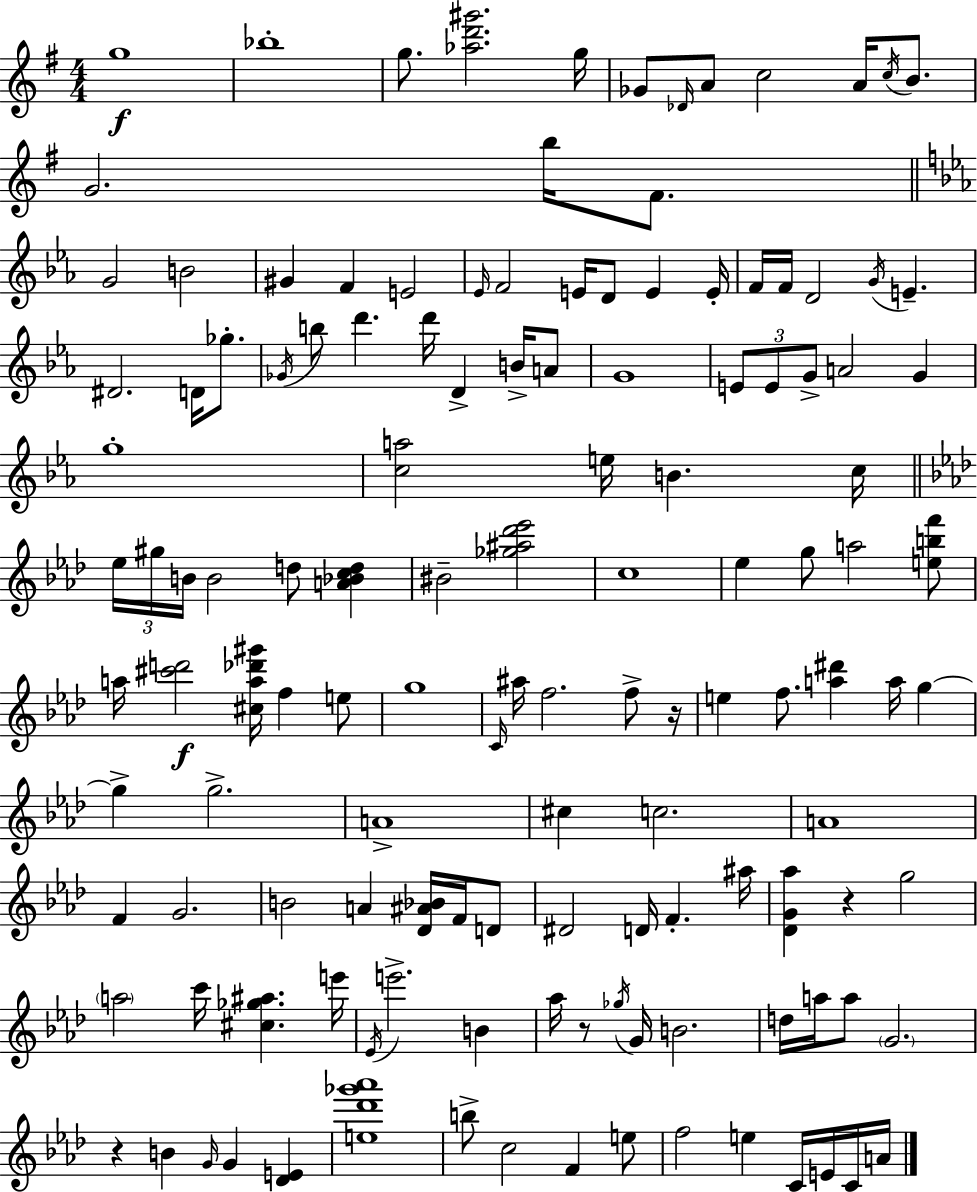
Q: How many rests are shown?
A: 4